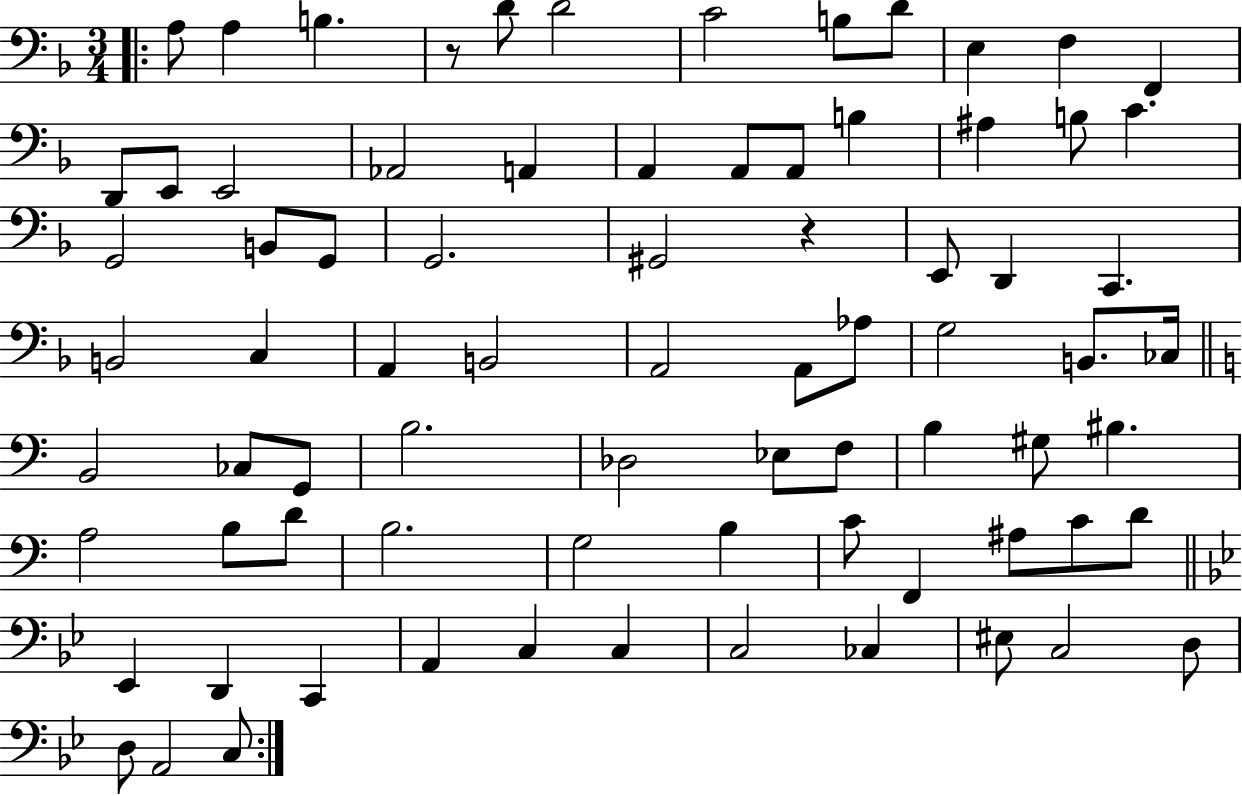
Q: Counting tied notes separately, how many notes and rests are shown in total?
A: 78